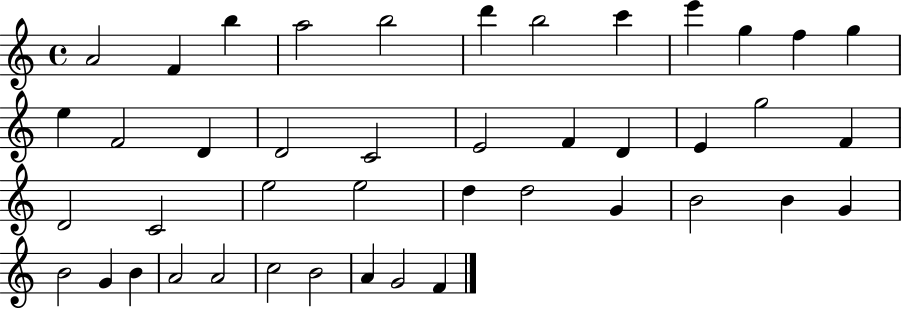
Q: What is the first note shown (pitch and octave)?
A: A4